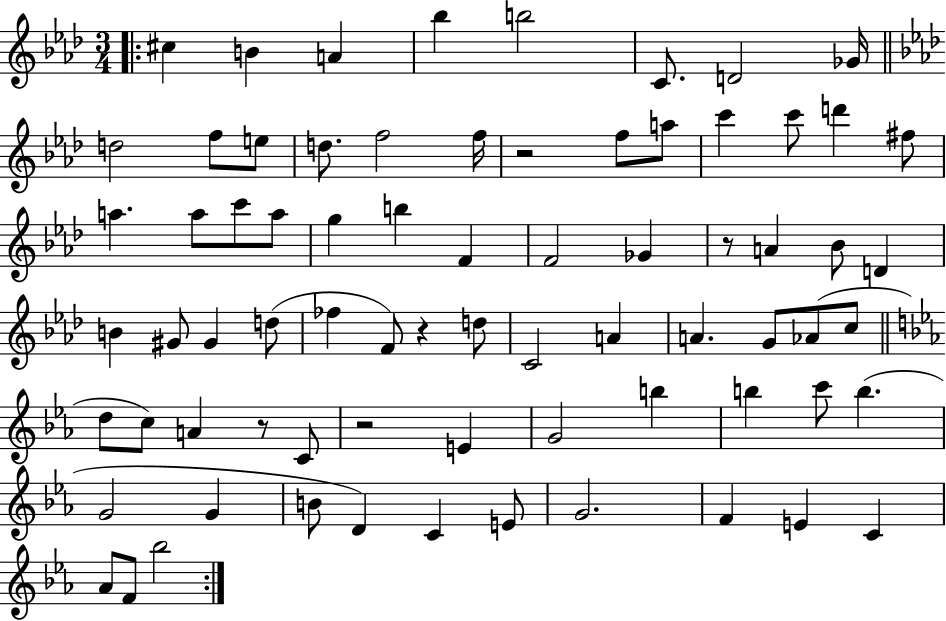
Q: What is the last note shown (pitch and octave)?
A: Bb5